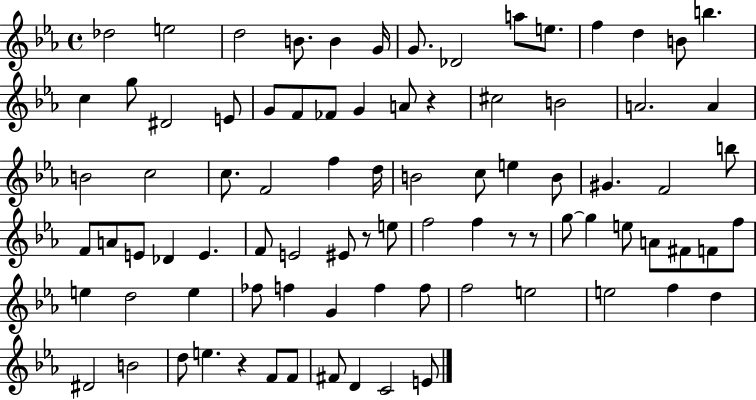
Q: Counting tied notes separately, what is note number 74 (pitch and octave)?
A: D5